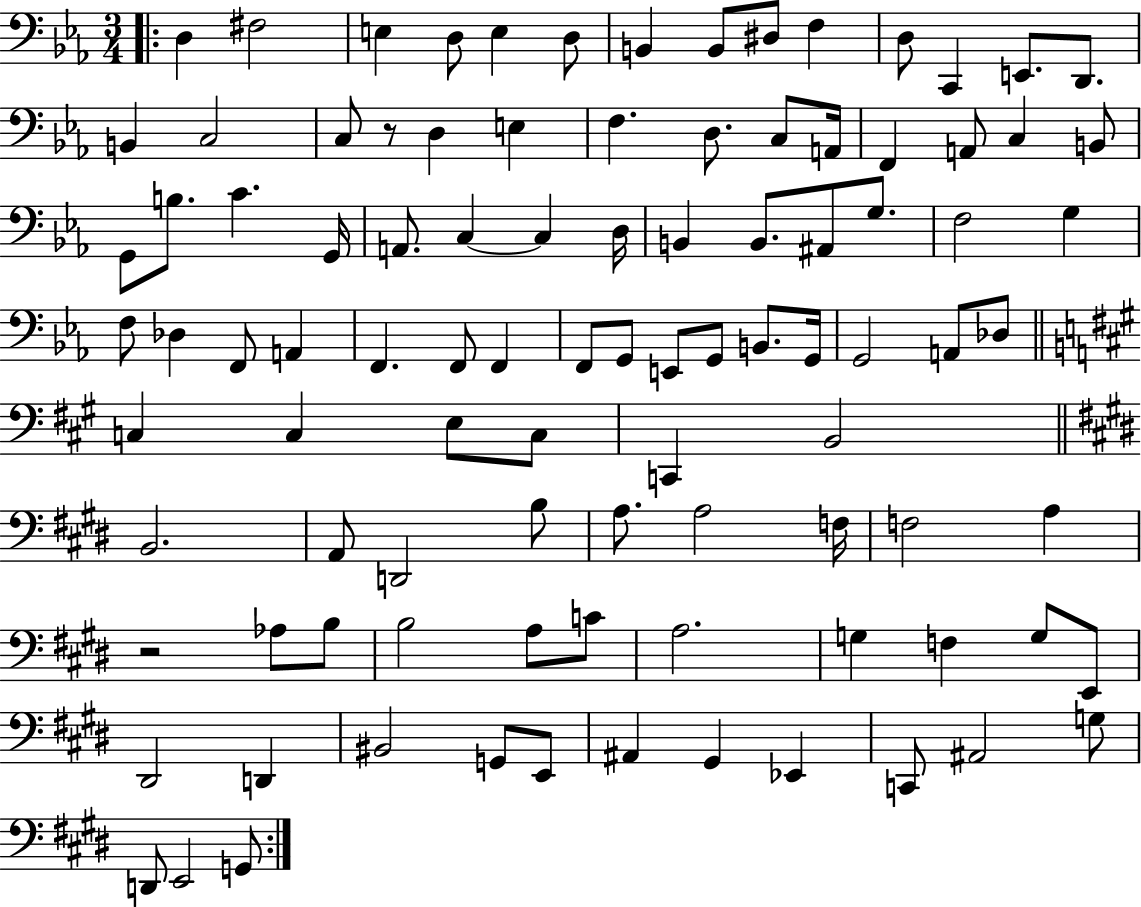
X:1
T:
M:3/4
L:1/8
K:Eb clef=bass
|: D,2 ^F,4 | =E,2 D, =E,2 D, | =B,,2 =B,, ^D, F,2 | D, C,,2 =E,,3/2 D,,3/2 |
=B,,2 C,4 | C, z D,2 =E,2 | F,3 D,3/2 C, =A,,/2 | F,,2 =A,, C,2 =B,, |
G,, =B,3/2 C3 G,,/2 | =A,,3/2 C,2- C,2 D,/2 | =B,,2 =B,,3/2 ^A,, G,3/2 | F,4 G,2 |
F, _D,2 F,, =A,,2 | F,,3 F,, F,,2 | F,, G,, =E,, G,, =B,,3/2 G,,/2 | G,,4 =A,, _D, ||
K:A clef=bass
=C,2 =C,2 E, =C, | =C,,2 B,,4 ||
K:E clef=bass
B,,6 | A,, =D,,4 B, | A,3/2 A,4 =F,/2 | =F,4 A,2 |
z4 _A, B, | B,4 A, =C | A,6 | =G,2 =F,2 =G, E,, |
D,,4 =D,,2 | ^B,,4 =G,, E,, | ^A,,2 G,,2 _E,,2 | =C,, ^A,,4 =G, |
=D,, E,,4 =G,, :|